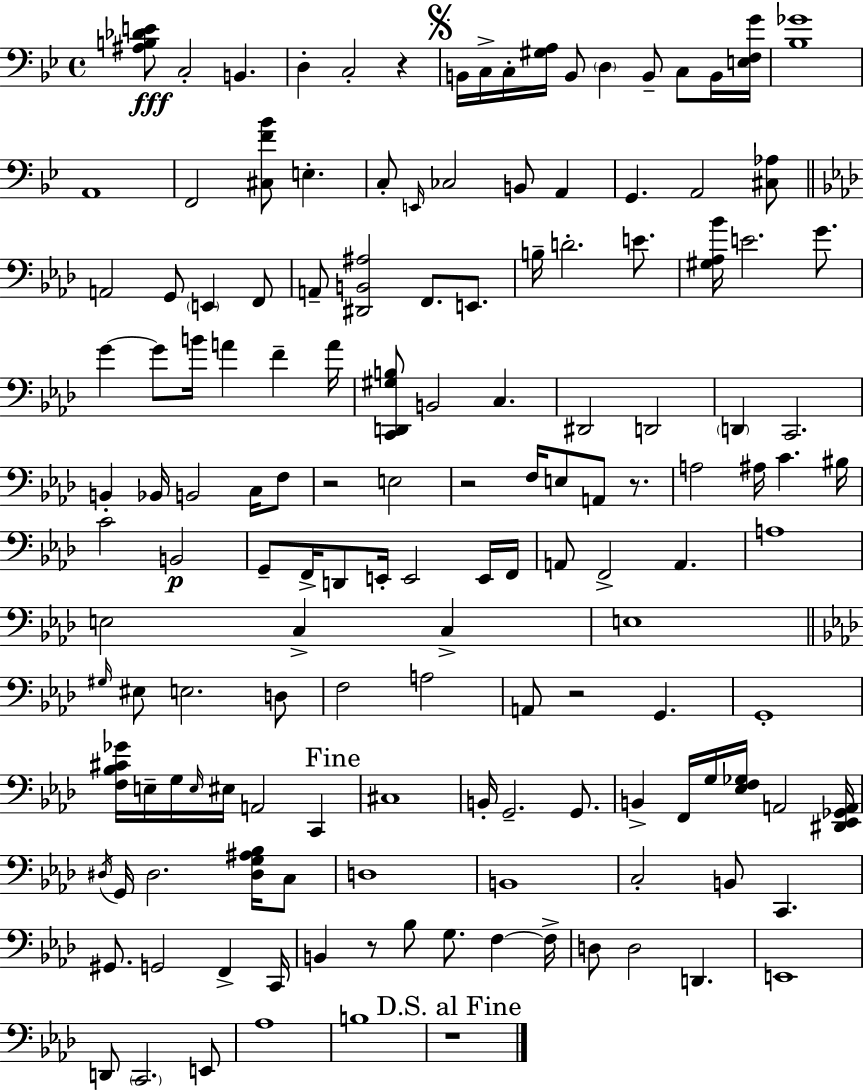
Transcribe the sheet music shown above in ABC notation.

X:1
T:
M:C
L:1/8
K:Bb clef=bass
!fff![^A,=B,_D=E] .C,4 =B,,3 | .D,2 .C,4 z2 !segno!| =B,,/2 !accent!C,/2 .C,/2 [^G,A,]/2 =B,, D,2 !tenuto!=B,, C, =B,,/2 [=E,F,=G]/2 | [B,_G]8 |
A,,8 | F,,4 [^C,FB] .=E,3 | .C, {=E,,/2} _C,4 =B,, A,,2 | G,,3 A,,4 [^C,_A,] ||
K:Ab clef=bass
=A,,4 G,, =E,,2 F,, | !tenuto!=A,, [^D,,=B,,^A,]4 F,,3/2 =E,,3/2 | !tenuto!=B,/2 .=D6 =E3/2 | [^G,A,B]/2 =E6 =G3/2 |
G2- G =B/2 =A2 !tenuto!F2 =A/2 | [C,,=D,,^G,=B,] =B,,4 C,3 | ^D,,4 =D,,4 | =D,,2 C,,6 |
.=B,,2 _B,,/2 =B,,4 C,/2 F, | z4 =E,4 | z4 F,/2 =E, =A,, z3/2 | =A,4 ^A,/2 C3 ^B,/2 |
C4 !p!=B,,4 | !tenuto!G,, !accent!F,,/2 =D,, .=E,,/2 =E,,4 =E,,/2 F,,/2 | =A,, !accent!F,,4 =A,,3 | =A,8 |
=E,4 !accent!C,2 !accent!C,2 | =E,8 ||
K:Fm clef=bass
{^G,/2} ^E, =E,6 =D, | F,4 =A,4 | =A,, z4 G,,3 | .G,,8 |
[F,B,^C_G]/2 !tenuto!=E,/2 =G,/2 {=E,/2} ^E,/2 =A,,4 =C,,2 "^Fine"| ^C,8 | .=B,,/2 !tenuto!G,,6 G,,3/2 | !accent!=B,,2 F,,/2 G,/2 [E,F,_G,]/2 =A,,4 [^D,,E,,_G,,=A,,]/2 |
{/^D,/2} G,,/2 ^D,6 [^D,G,^A,B,]/2 C, | =D,8 | =B,,8 | .C,4 =B,, C,,3 |
^G,,3/2 =G,,4 !accent!F,,2 C,,/2 | =B,,2 z _B, G,3/2 F,2- !accent!F,/2 | =D, =D,4 =D,,3 | =E,,8 |
=D,, C,,6 =E,, | A,8 | =B,8 | z8 "^D.S. al Fine"|]